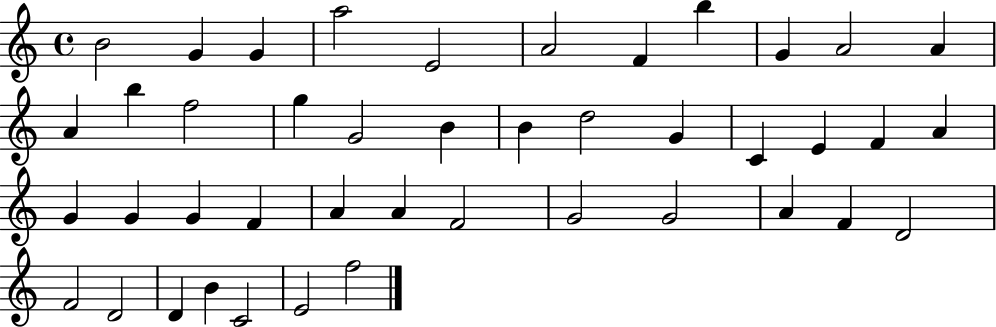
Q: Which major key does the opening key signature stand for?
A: C major